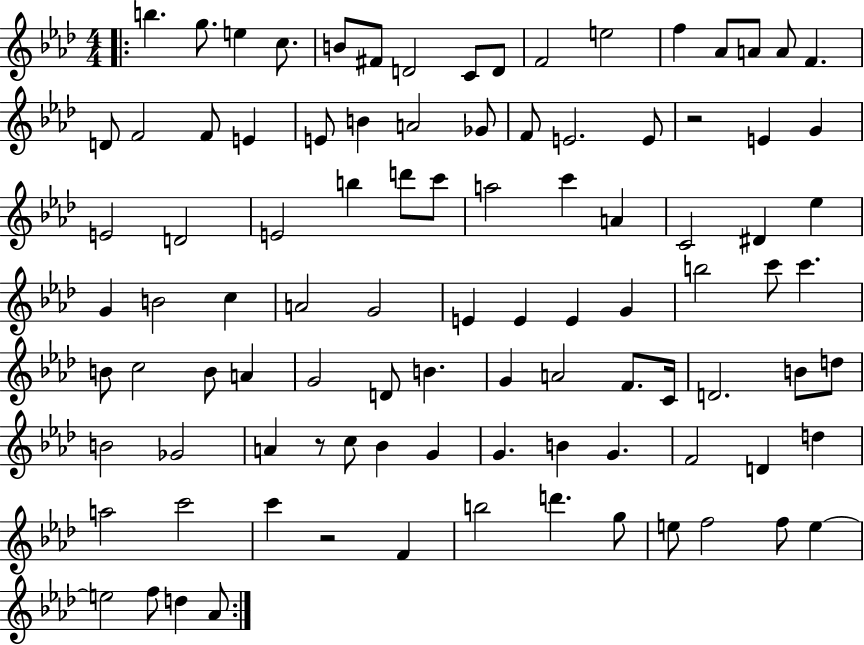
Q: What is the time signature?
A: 4/4